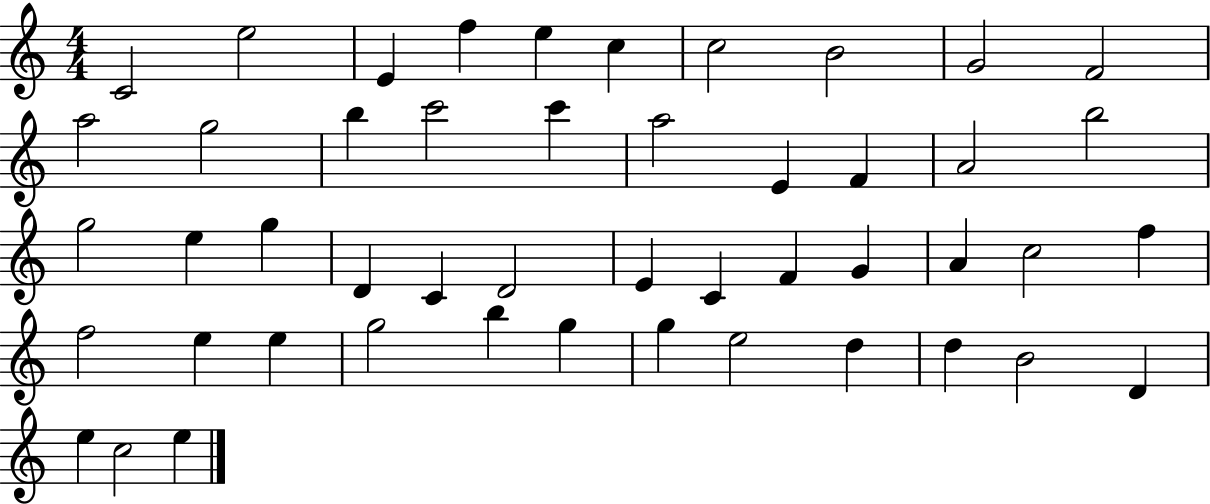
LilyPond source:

{
  \clef treble
  \numericTimeSignature
  \time 4/4
  \key c \major
  c'2 e''2 | e'4 f''4 e''4 c''4 | c''2 b'2 | g'2 f'2 | \break a''2 g''2 | b''4 c'''2 c'''4 | a''2 e'4 f'4 | a'2 b''2 | \break g''2 e''4 g''4 | d'4 c'4 d'2 | e'4 c'4 f'4 g'4 | a'4 c''2 f''4 | \break f''2 e''4 e''4 | g''2 b''4 g''4 | g''4 e''2 d''4 | d''4 b'2 d'4 | \break e''4 c''2 e''4 | \bar "|."
}